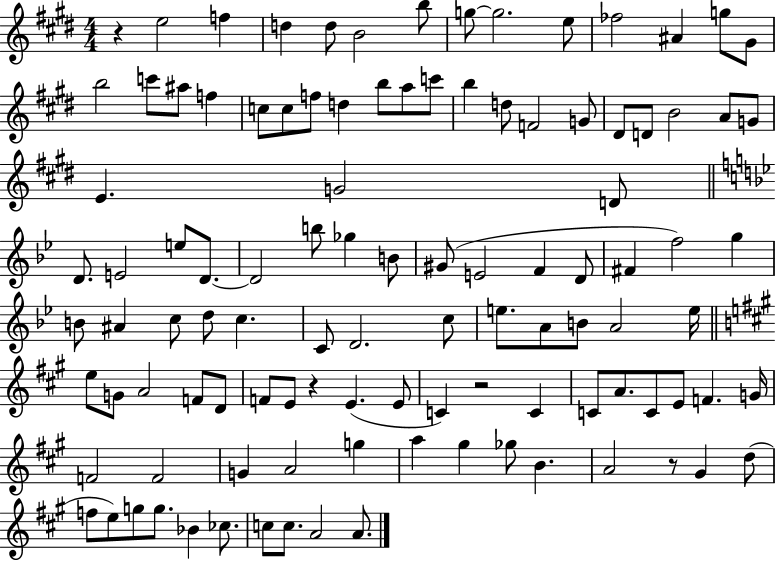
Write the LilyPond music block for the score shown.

{
  \clef treble
  \numericTimeSignature
  \time 4/4
  \key e \major
  r4 e''2 f''4 | d''4 d''8 b'2 b''8 | g''8~ g''2. e''8 | fes''2 ais'4 g''8 gis'8 | \break b''2 c'''8 ais''8 f''4 | c''8 c''8 f''8 d''4 b''8 a''8 c'''8 | b''4 d''8 f'2 g'8 | dis'8 d'8 b'2 a'8 g'8 | \break e'4. g'2 d'8 | \bar "||" \break \key bes \major d'8. e'2 e''8 d'8.~ | d'2 b''8 ges''4 b'8 | gis'8( e'2 f'4 d'8 | fis'4 f''2) g''4 | \break b'8 ais'4 c''8 d''8 c''4. | c'8 d'2. c''8 | e''8. a'8 b'8 a'2 e''16 | \bar "||" \break \key a \major e''8 g'8 a'2 f'8 d'8 | f'8 e'8 r4 e'4.( e'8 | c'4) r2 c'4 | c'8 a'8. c'8 e'8 f'4. g'16 | \break f'2 f'2 | g'4 a'2 g''4 | a''4 gis''4 ges''8 b'4. | a'2 r8 gis'4 d''8( | \break f''8 e''8) g''8 g''8. bes'4 ces''8. | c''8 c''8. a'2 a'8. | \bar "|."
}